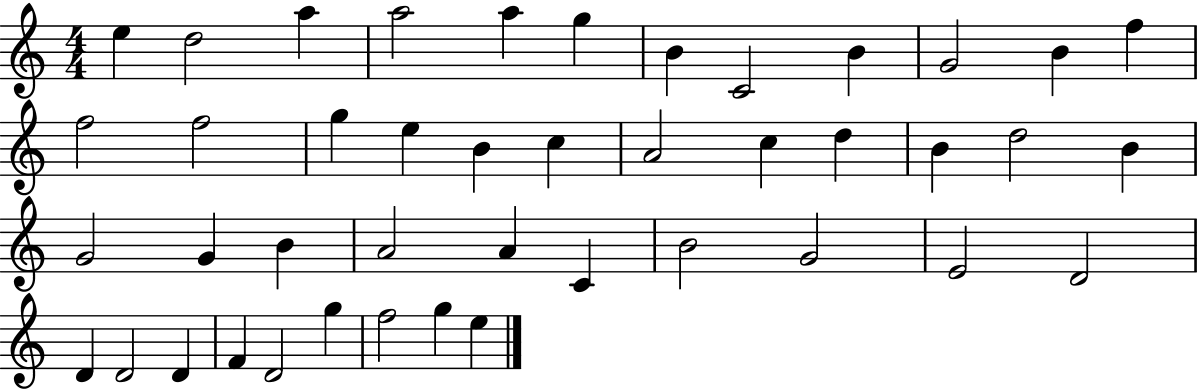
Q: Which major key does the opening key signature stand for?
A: C major